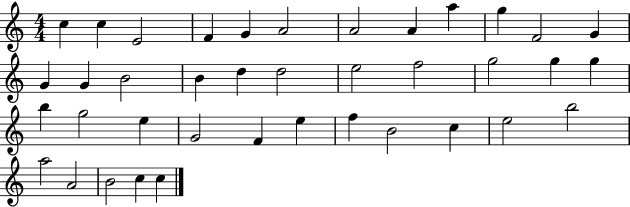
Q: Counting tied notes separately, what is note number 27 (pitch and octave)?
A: G4